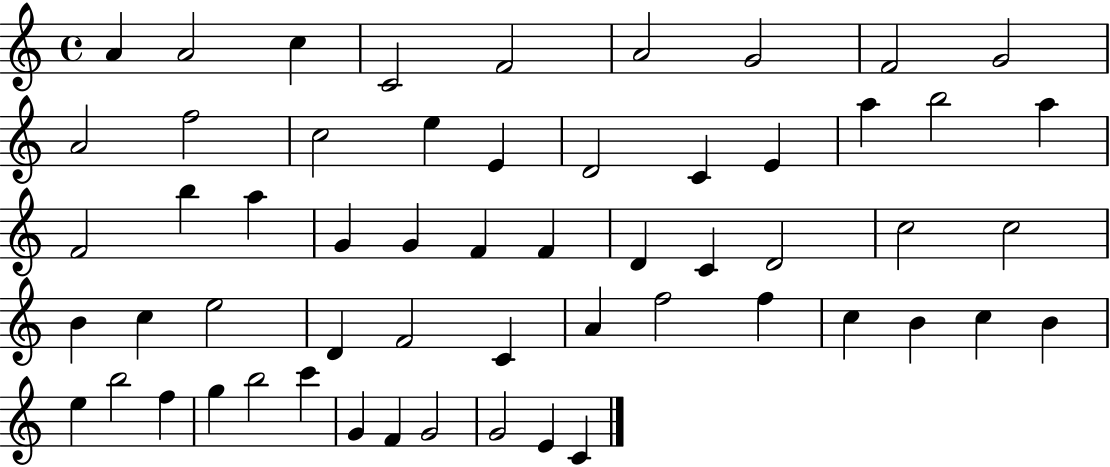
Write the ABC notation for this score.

X:1
T:
M:C
L:1/8
K:C
A2 A4 c2 | C4 F4 | A4 G4 | F4 G4 |
A4 f4 | c4 e2 E2 | D4 C2 E2 | a2 b4 a2 |
F4 b2 a2 | G2 G2 F2 F2 | D2 C2 D4 | c4 c4 |
B2 c2 e4 | D2 F4 C2 | A2 f4 f2 | c2 B2 c2 B2 |
e2 b4 f2 | g2 b4 c'2 | G2 F2 G4 | G4 E2 C2 |]